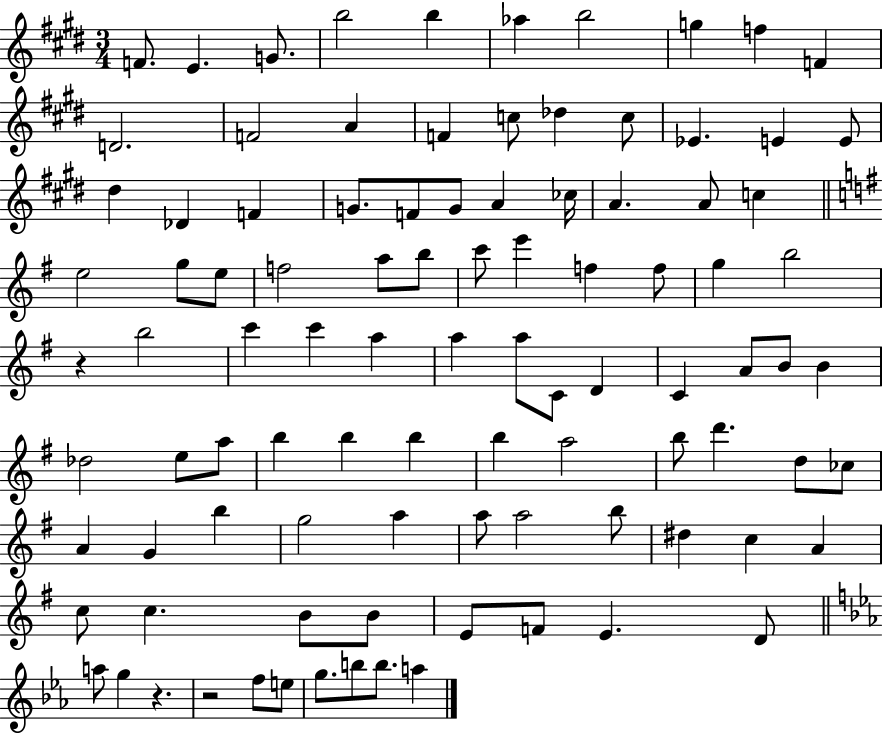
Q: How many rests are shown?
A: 3